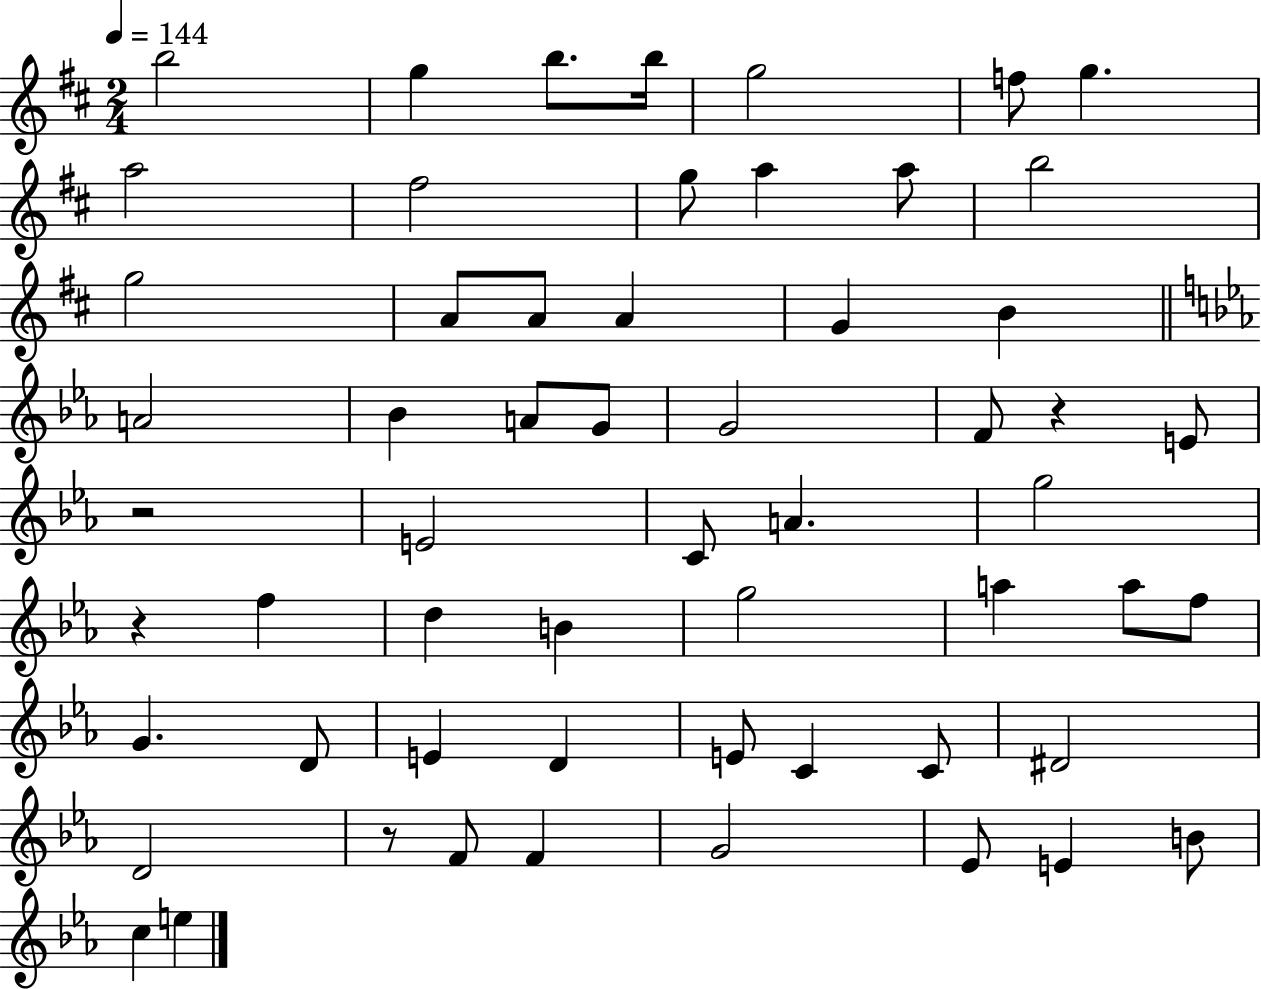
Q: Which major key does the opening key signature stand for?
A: D major